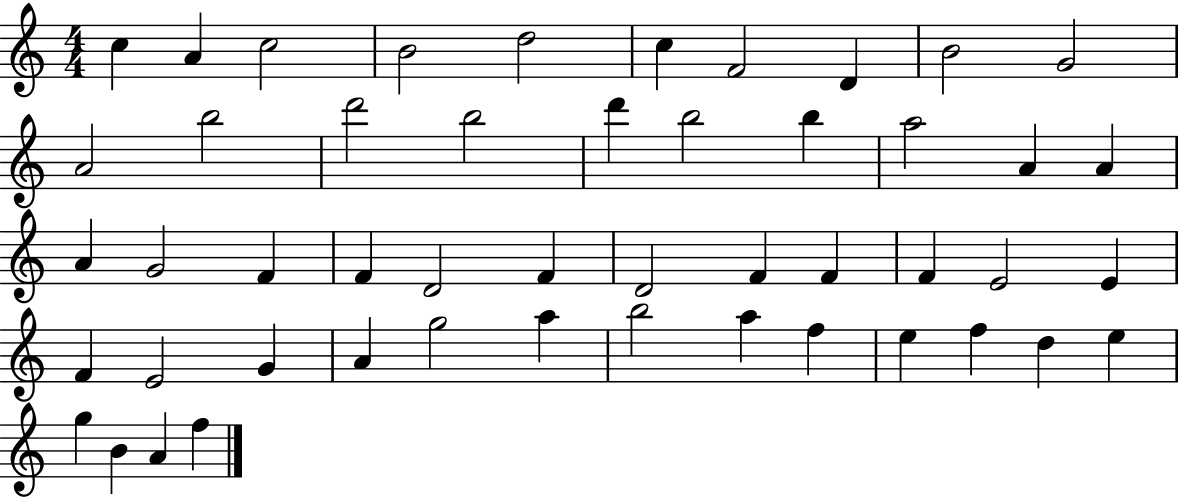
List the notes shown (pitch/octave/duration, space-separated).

C5/q A4/q C5/h B4/h D5/h C5/q F4/h D4/q B4/h G4/h A4/h B5/h D6/h B5/h D6/q B5/h B5/q A5/h A4/q A4/q A4/q G4/h F4/q F4/q D4/h F4/q D4/h F4/q F4/q F4/q E4/h E4/q F4/q E4/h G4/q A4/q G5/h A5/q B5/h A5/q F5/q E5/q F5/q D5/q E5/q G5/q B4/q A4/q F5/q